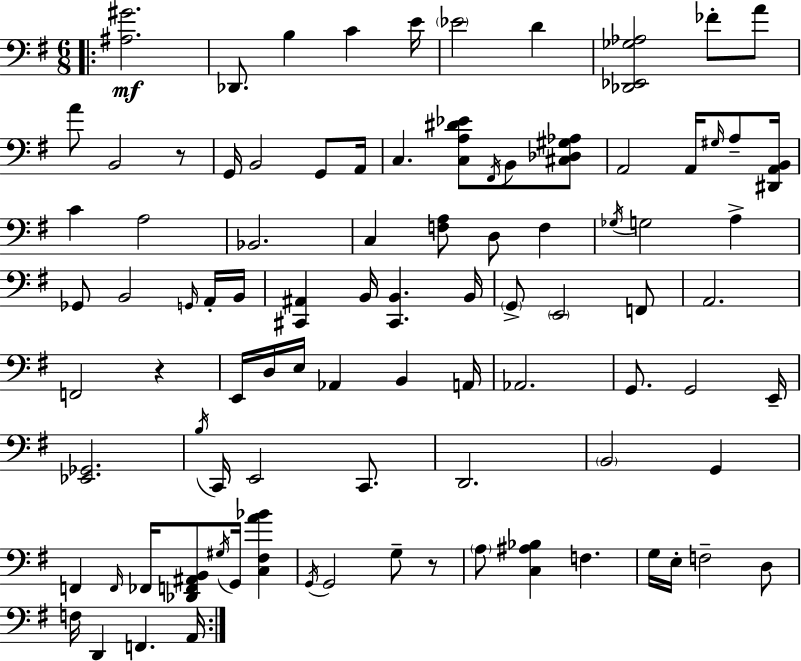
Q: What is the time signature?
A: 6/8